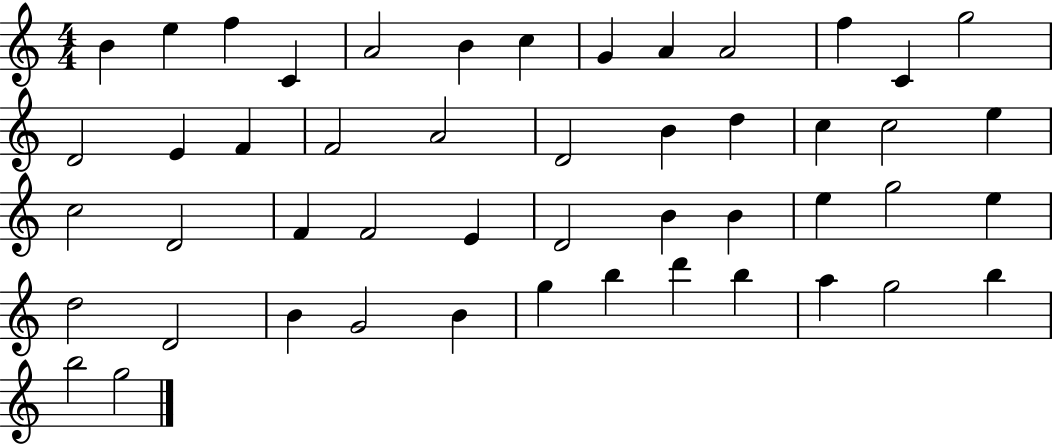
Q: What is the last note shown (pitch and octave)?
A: G5